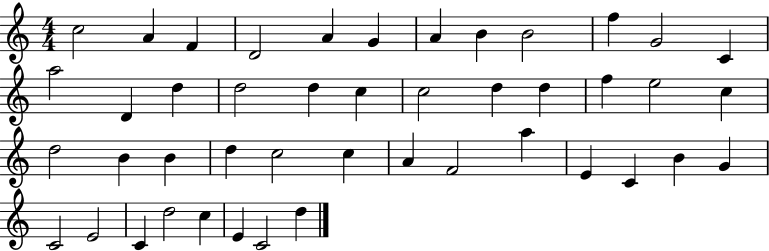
{
  \clef treble
  \numericTimeSignature
  \time 4/4
  \key c \major
  c''2 a'4 f'4 | d'2 a'4 g'4 | a'4 b'4 b'2 | f''4 g'2 c'4 | \break a''2 d'4 d''4 | d''2 d''4 c''4 | c''2 d''4 d''4 | f''4 e''2 c''4 | \break d''2 b'4 b'4 | d''4 c''2 c''4 | a'4 f'2 a''4 | e'4 c'4 b'4 g'4 | \break c'2 e'2 | c'4 d''2 c''4 | e'4 c'2 d''4 | \bar "|."
}